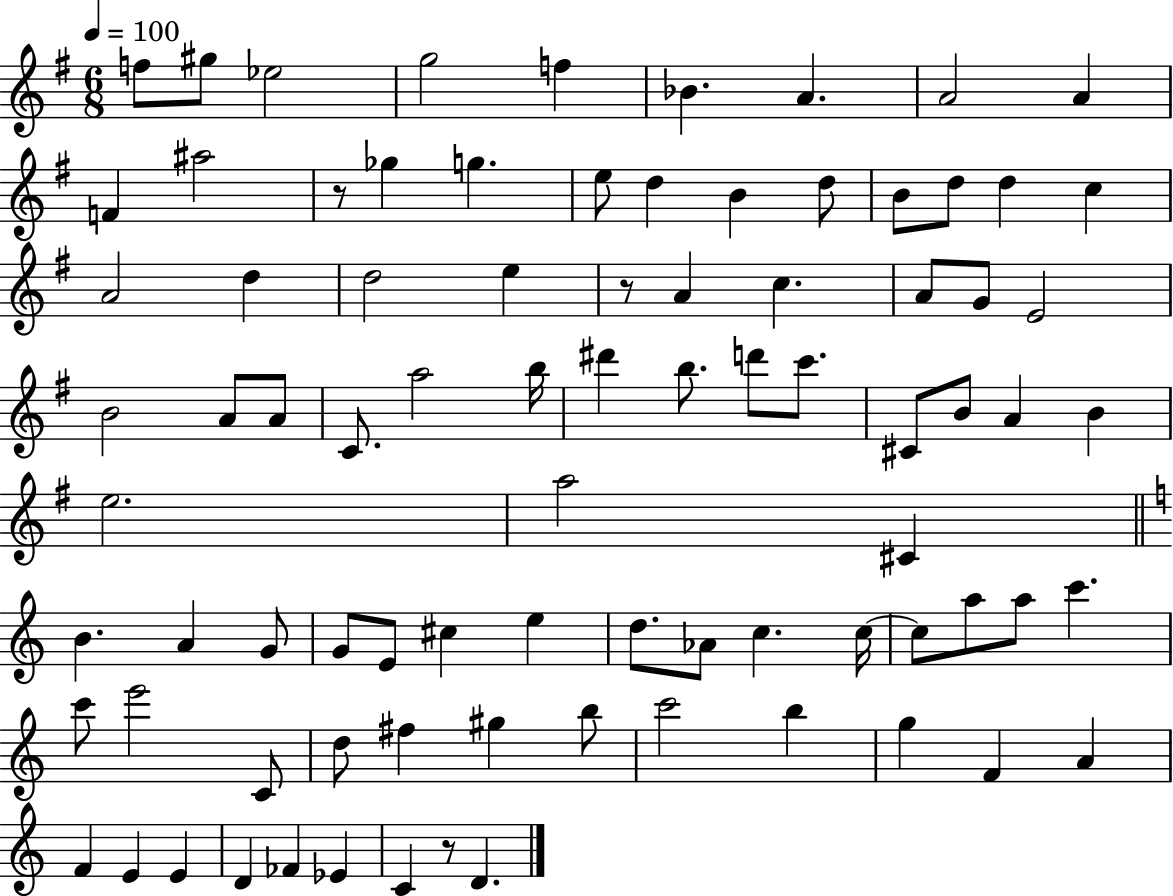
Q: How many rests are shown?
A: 3